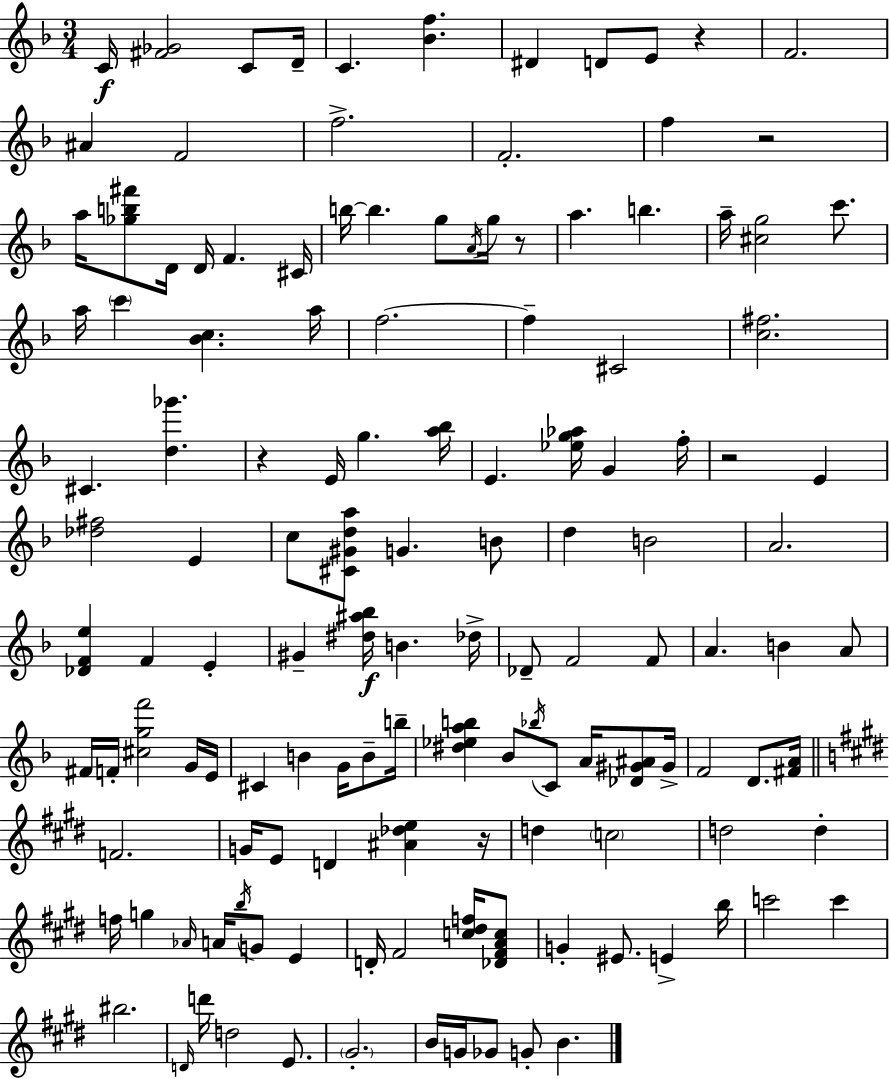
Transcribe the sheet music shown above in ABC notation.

X:1
T:
M:3/4
L:1/8
K:Dm
!f!C/2 [^F_G]4 C !tenuto!D/2 | C3 [Bf]3 | ^D2 =D E z2 | F6 |
^A2 F4 | !accent!f6 | .F6 | f2 z4 |
a/2 [_g=b^f'] D/2 D/2 =F3 ^C/2 | =b/2- =b3 g {/A/2} g/2 z | a3 =b3 | !tenuto!a/2 [^cg]4 =c'3/2 |
a/2 c'2 [Bc]3 a/2 | f6- | !tenuto!f2 ^C4 | [c^f]6 |
^C3 [d_g']3 | z2 E/2 g3 [ab]/2 | E3 [_eg_a]/2 G2 .f/2 | z4 E2 |
[_d^f]4 E2 | c [^C^Gda] =G3 =B | d2 =B4 | A6 |
[_DFe]2 F2 .E2 | !tenuto!^G2 !f![^d^ab]/2 =B3 !accent!_d/2 | !tenuto!_D F4 F | A3 =B2 A |
^F/2 .=F/2 [^cg=f']4 G/2 E/2 | ^C2 =B2 G/2 !tenuto!=B !tenuto!=b/2 | [^d_ea=b]2 _B {/_b/2} C A/2 [_D^G^A] !accent!^G/2 | F4 D3/2 [^FA]/2 ||
K:E
=F6 | =G/2 E =D2 [^A_de]2 z/2 | =d2 =c4 | =d4 .=d2 |
=f/2 =g2 {_A/2} =A/2 {/b/2} =G E2 | .=D/2 F4 [=c^d=f]/2 [_D^FA=c] | .=G2 ^E3/2 !accent!=E2 b/2 | =c'4 =c'2 |
^b6 | {=D/2} =d'/2 =d4 E3/2 | .G6 | B/2 =G/2 _G .=G B3 |]